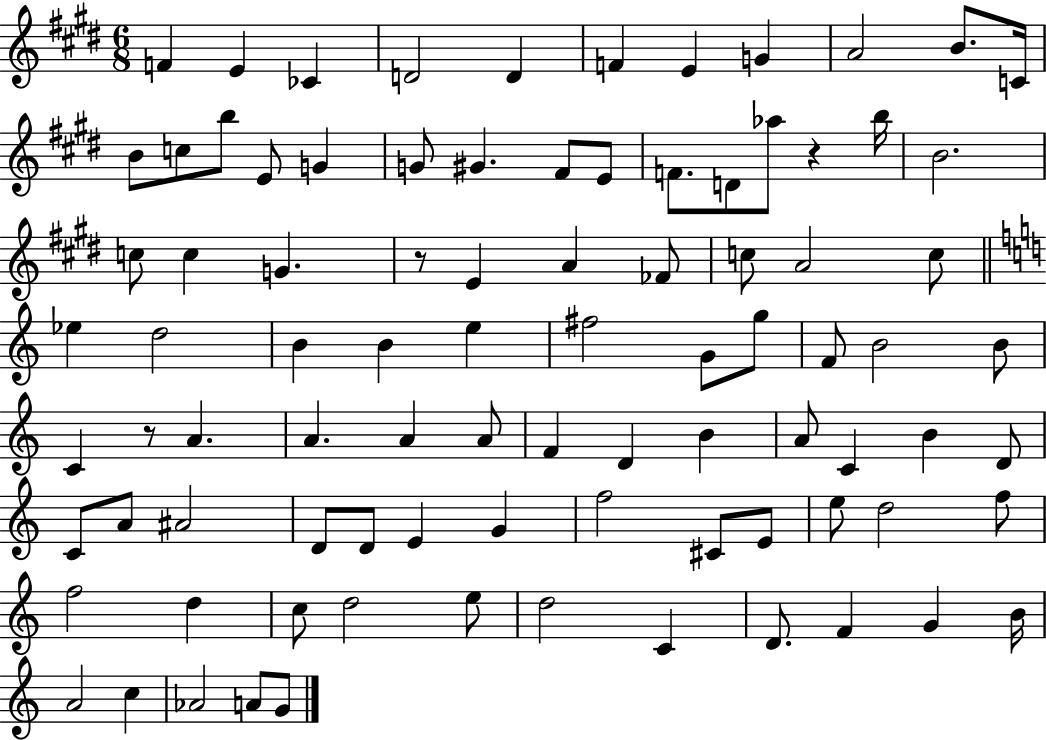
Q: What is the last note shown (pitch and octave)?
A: G4